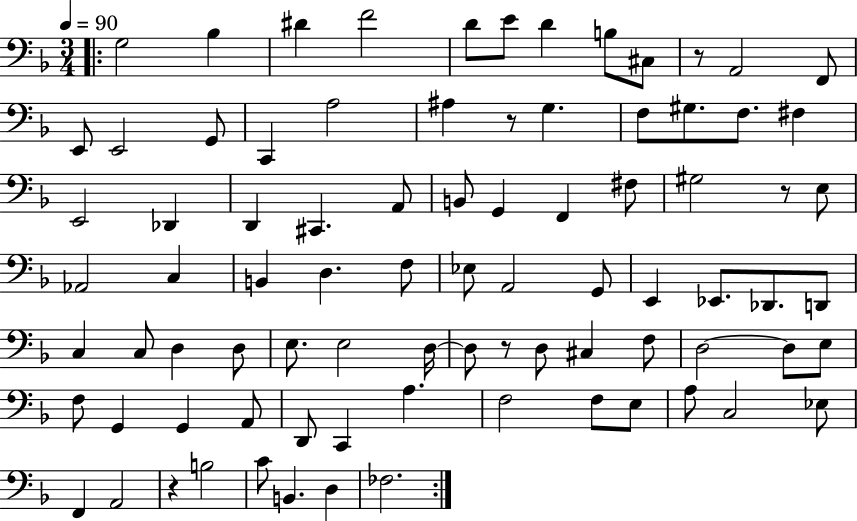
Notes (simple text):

G3/h Bb3/q D#4/q F4/h D4/e E4/e D4/q B3/e C#3/e R/e A2/h F2/e E2/e E2/h G2/e C2/q A3/h A#3/q R/e G3/q. F3/e G#3/e. F3/e. F#3/q E2/h Db2/q D2/q C#2/q. A2/e B2/e G2/q F2/q F#3/e G#3/h R/e E3/e Ab2/h C3/q B2/q D3/q. F3/e Eb3/e A2/h G2/e E2/q Eb2/e. Db2/e. D2/e C3/q C3/e D3/q D3/e E3/e. E3/h D3/s D3/e R/e D3/e C#3/q F3/e D3/h D3/e E3/e F3/e G2/q G2/q A2/e D2/e C2/q A3/q. F3/h F3/e E3/e A3/e C3/h Eb3/e F2/q A2/h R/q B3/h C4/e B2/q. D3/q Fb3/h.